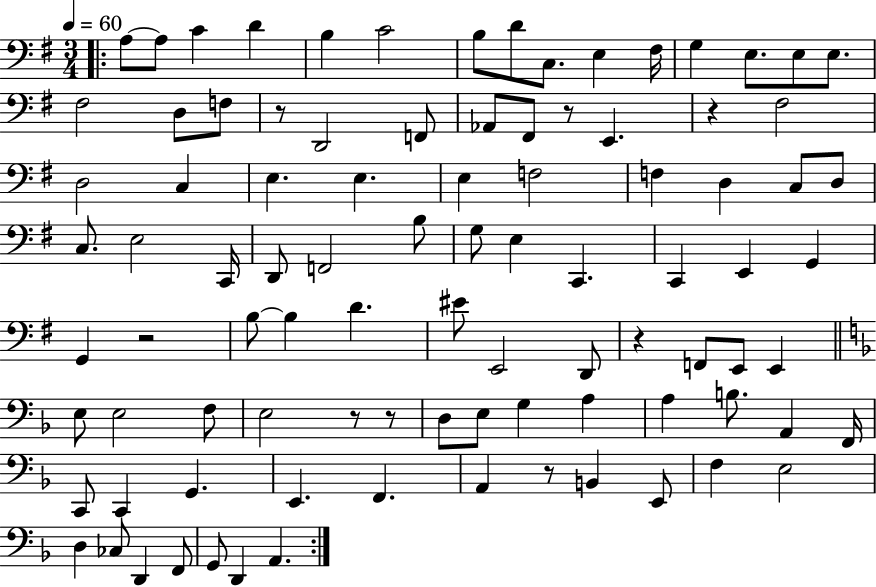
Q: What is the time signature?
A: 3/4